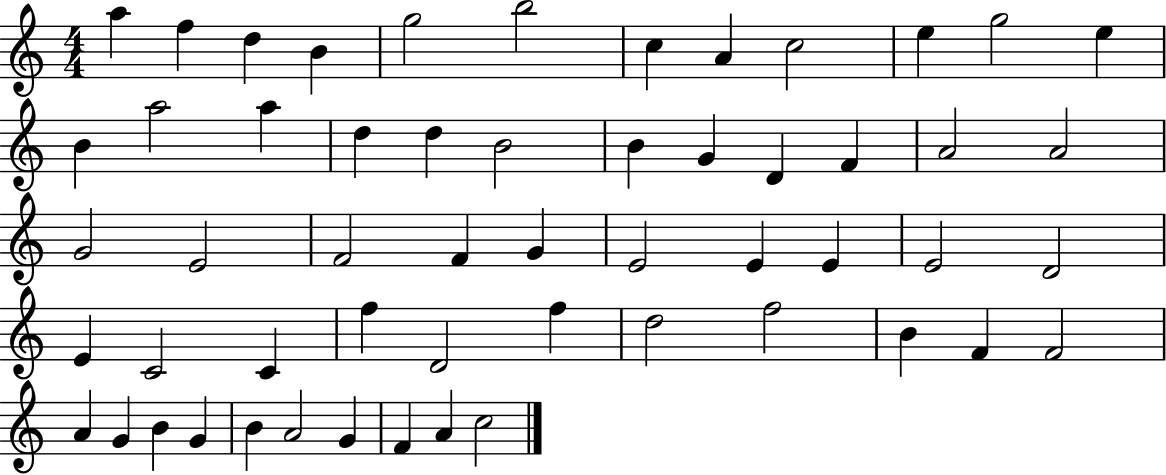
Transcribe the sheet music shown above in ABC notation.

X:1
T:
M:4/4
L:1/8
K:C
a2 f2 d2 B2 | g4 b4 | c2 A2 c4 | e2 g4 e2 |
B2 a4 a2 | d2 d2 B4 | B2 G2 D2 F2 | A4 A4 |
G4 E4 | F4 F2 G2 | E4 E2 E2 | E4 D4 |
E2 C4 C2 | f2 D4 f2 | d4 f4 | B2 F2 F4 |
A2 G2 B2 G2 | B2 A4 G2 | F2 A2 c4 |]